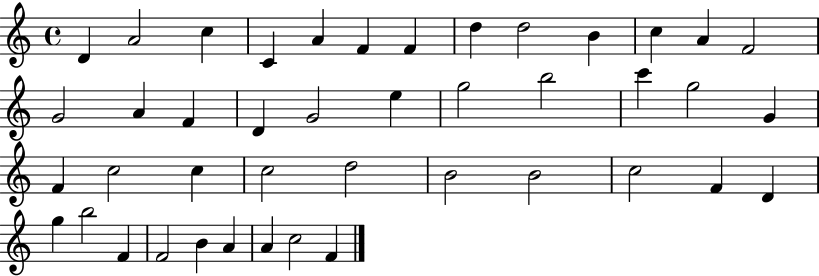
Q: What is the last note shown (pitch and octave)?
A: F4